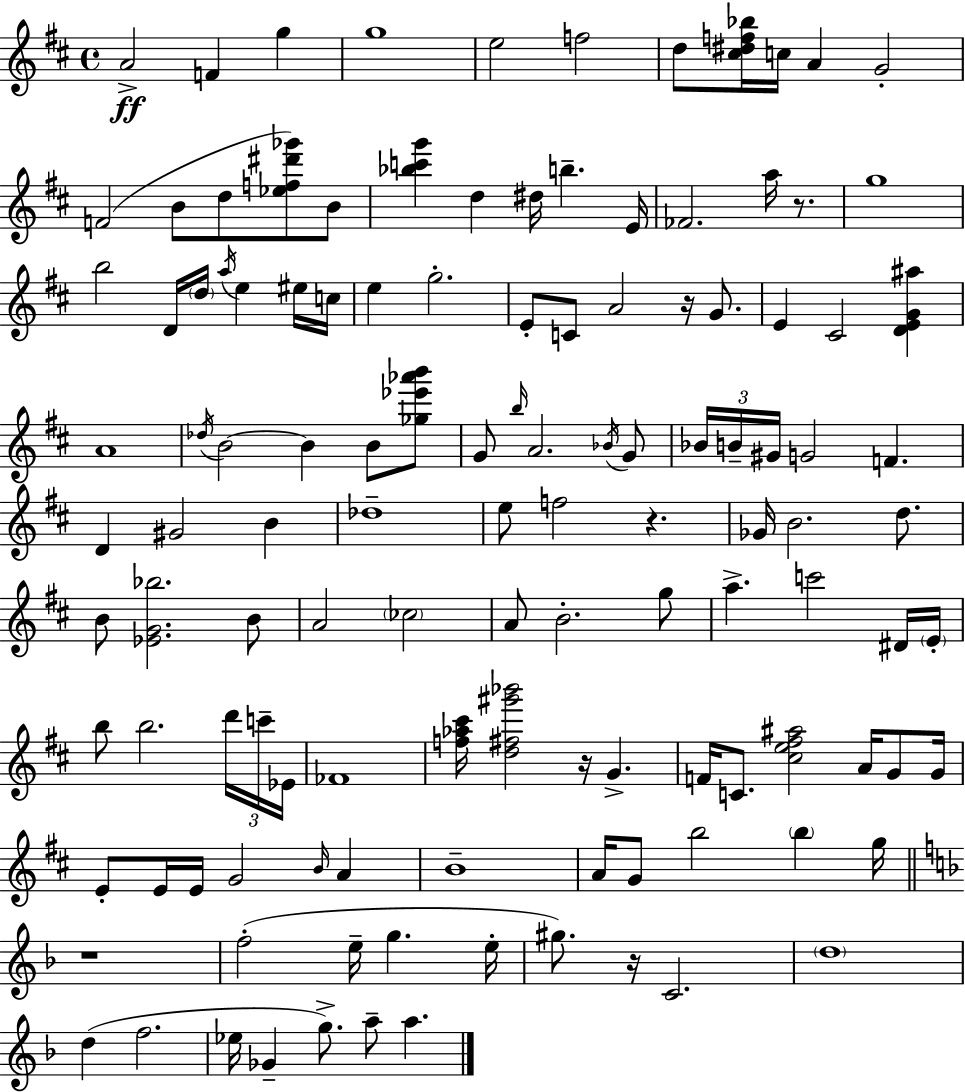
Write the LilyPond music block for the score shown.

{
  \clef treble
  \time 4/4
  \defaultTimeSignature
  \key d \major
  a'2->\ff f'4 g''4 | g''1 | e''2 f''2 | d''8 <cis'' dis'' f'' bes''>16 c''16 a'4 g'2-. | \break f'2( b'8 d''8 <ees'' f'' dis''' ges'''>8) b'8 | <bes'' c''' g'''>4 d''4 dis''16 b''4.-- e'16 | fes'2. a''16 r8. | g''1 | \break b''2 d'16 \parenthesize d''16 \acciaccatura { a''16 } e''4 eis''16 c''16 | e''4 g''2.-. | e'8-. c'8 a'2 r16 g'8. | e'4 cis'2 <d' e' g' ais''>4 | \break a'1 | \acciaccatura { des''16 } b'2~ b'4 b'8 <ges'' ees''' aes''' b'''>8 | g'8 \grace { b''16 } a'2. \acciaccatura { bes'16 } g'8 | \tuplet 3/2 { bes'16 b'16-- gis'16 } g'2 f'4. | \break d'4 gis'2 b'4 | des''1-- | e''8 f''2 r4. | ges'16 b'2. d''8. | \break b'8 <ees' g' bes''>2. b'8 | a'2 \parenthesize ces''2 | a'8 b'2.-. g''8 | a''4.-> c'''2 dis'16 \parenthesize e'16-. | \break b''8 b''2. \tuplet 3/2 { d'''16 c'''16-- ees'16 } | fes'1 | <f'' aes'' cis'''>16 <d'' fis'' gis''' bes'''>2 r16 g'4.-> | f'16 c'8. <cis'' e'' fis'' ais''>2 a'16 g'8 g'16 | \break e'8-. e'16 e'16 g'2 \grace { b'16 } a'4 | b'1-- | a'16 g'8 b''2 \parenthesize b''4 g''16 | \bar "||" \break \key f \major r1 | f''2-.( e''16-- g''4. e''16-. | gis''8.) r16 c'2. | \parenthesize d''1 | \break d''4( f''2. | ees''16 ges'4-- g''8.->) a''8-- a''4. | \bar "|."
}